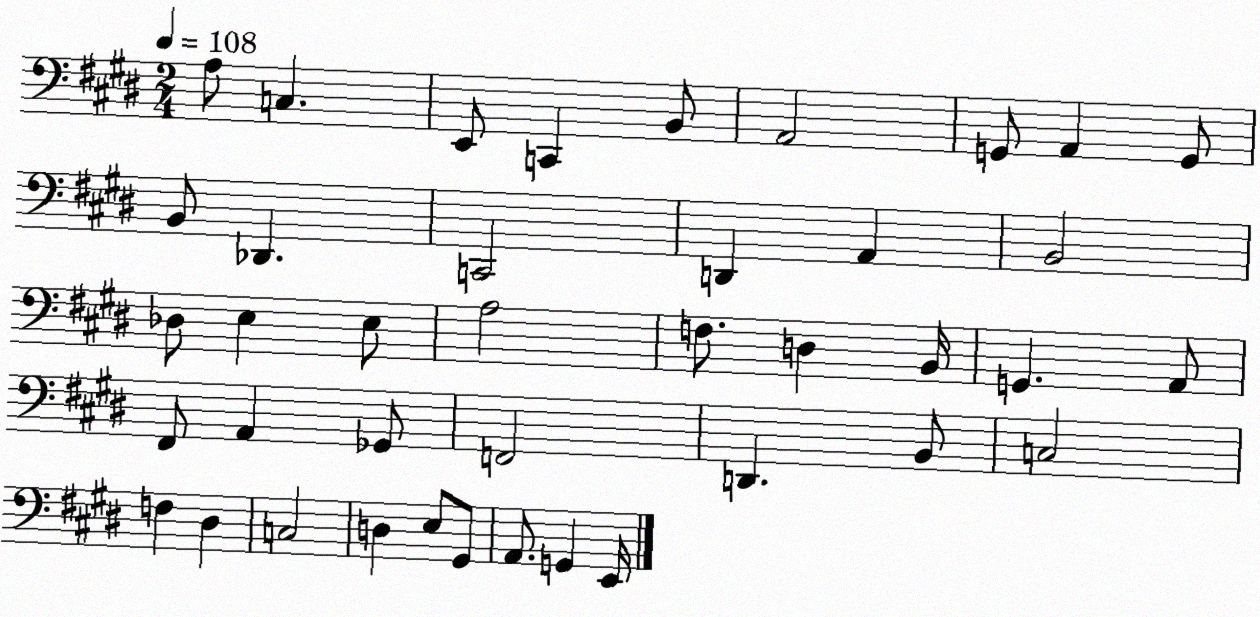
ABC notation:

X:1
T:
M:2/4
L:1/8
Q:1/4=108
K:E clef=bass
A, =C,3 | E,, =C,,2 B,, | A,,4 | =G,, A,,2 =G,, |
B,, _D,,3 | =C,,4 | =D,,2 A,,2 | B,,4 |
_D, E,2 E, | A,4 | =F,3/2 =D,2 B,,/2 | =G,,3 A,, |
F,, A,,2 _G,, | =F,,4 | =D,,3 B,, | =C,4 |
=F,2 D,2 | =C,4 | =D,2 E, G,, | A,,3/2 =G,,2 E,,/2 |]